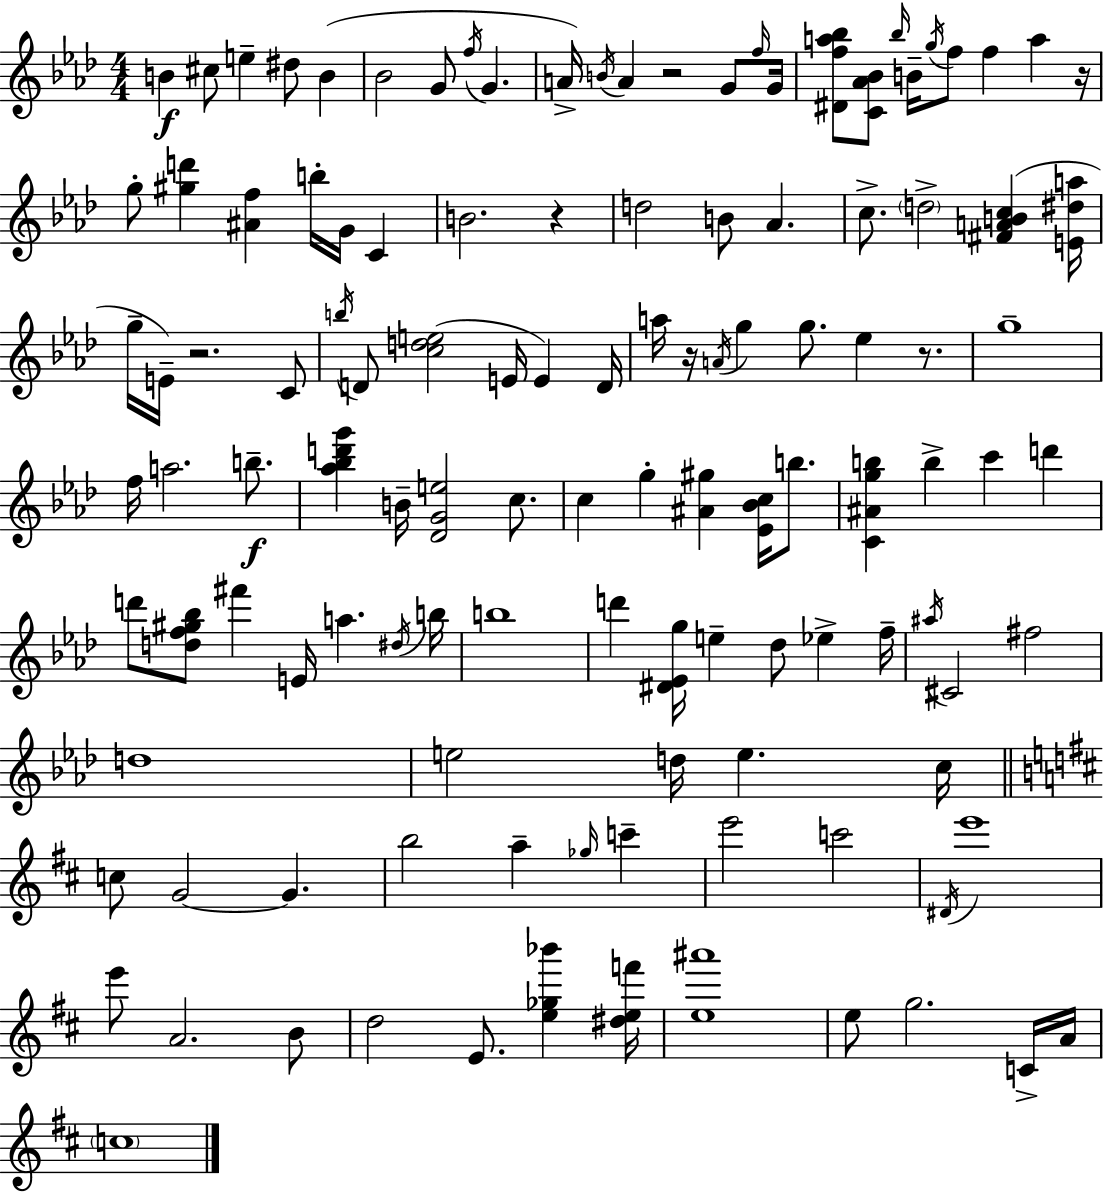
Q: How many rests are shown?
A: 6